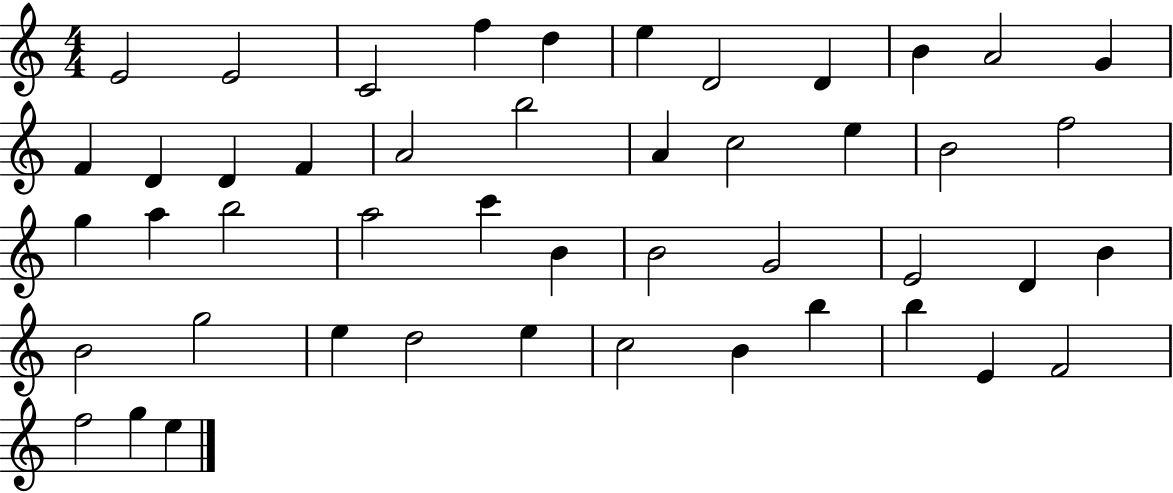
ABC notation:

X:1
T:
M:4/4
L:1/8
K:C
E4 E4 | C4 f2 d2 | e2 D4 D2 | B2 A4 G2 |
F2 D2 D2 F2 | A4 b4 | A2 c4 e2 | B4 f4 |
g2 a2 b4 | a4 c'2 B2 | B4 G4 | E4 D2 B2 |
B4 g4 | e2 d4 e2 | c4 B2 b2 | b2 E2 F4 |
f4 g2 e2 |]